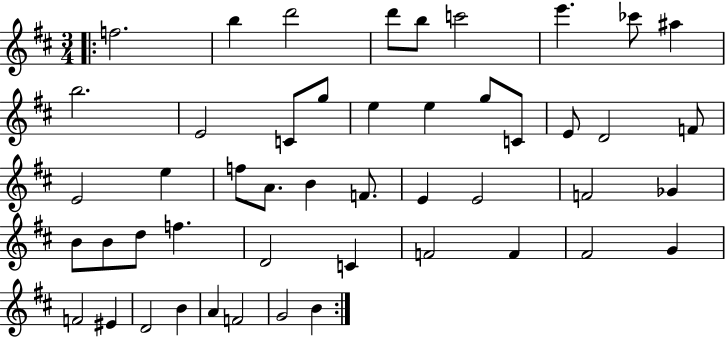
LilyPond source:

{
  \clef treble
  \numericTimeSignature
  \time 3/4
  \key d \major
  \repeat volta 2 { \bar ".|:" f''2. | b''4 d'''2 | d'''8 b''8 c'''2 | e'''4. ces'''8 ais''4 | \break b''2. | e'2 c'8 g''8 | e''4 e''4 g''8 c'8 | e'8 d'2 f'8 | \break e'2 e''4 | f''8 a'8. b'4 f'8. | e'4 e'2 | f'2 ges'4 | \break b'8 b'8 d''8 f''4. | d'2 c'4 | f'2 f'4 | fis'2 g'4 | \break f'2 eis'4 | d'2 b'4 | a'4 f'2 | g'2 b'4 | \break }
}